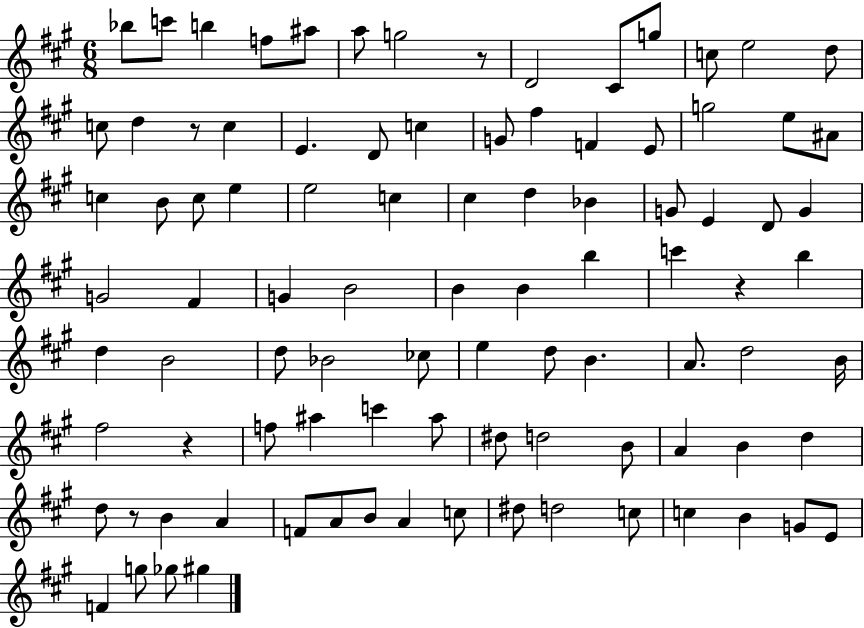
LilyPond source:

{
  \clef treble
  \numericTimeSignature
  \time 6/8
  \key a \major
  bes''8 c'''8 b''4 f''8 ais''8 | a''8 g''2 r8 | d'2 cis'8 g''8 | c''8 e''2 d''8 | \break c''8 d''4 r8 c''4 | e'4. d'8 c''4 | g'8 fis''4 f'4 e'8 | g''2 e''8 ais'8 | \break c''4 b'8 c''8 e''4 | e''2 c''4 | cis''4 d''4 bes'4 | g'8 e'4 d'8 g'4 | \break g'2 fis'4 | g'4 b'2 | b'4 b'4 b''4 | c'''4 r4 b''4 | \break d''4 b'2 | d''8 bes'2 ces''8 | e''4 d''8 b'4. | a'8. d''2 b'16 | \break fis''2 r4 | f''8 ais''4 c'''4 ais''8 | dis''8 d''2 b'8 | a'4 b'4 d''4 | \break d''8 r8 b'4 a'4 | f'8 a'8 b'8 a'4 c''8 | dis''8 d''2 c''8 | c''4 b'4 g'8 e'8 | \break f'4 g''8 ges''8 gis''4 | \bar "|."
}